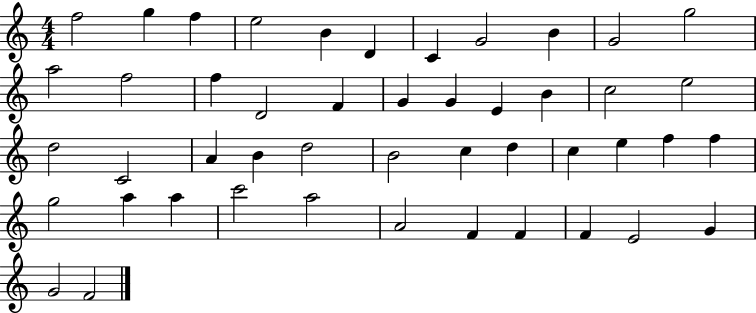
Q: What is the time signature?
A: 4/4